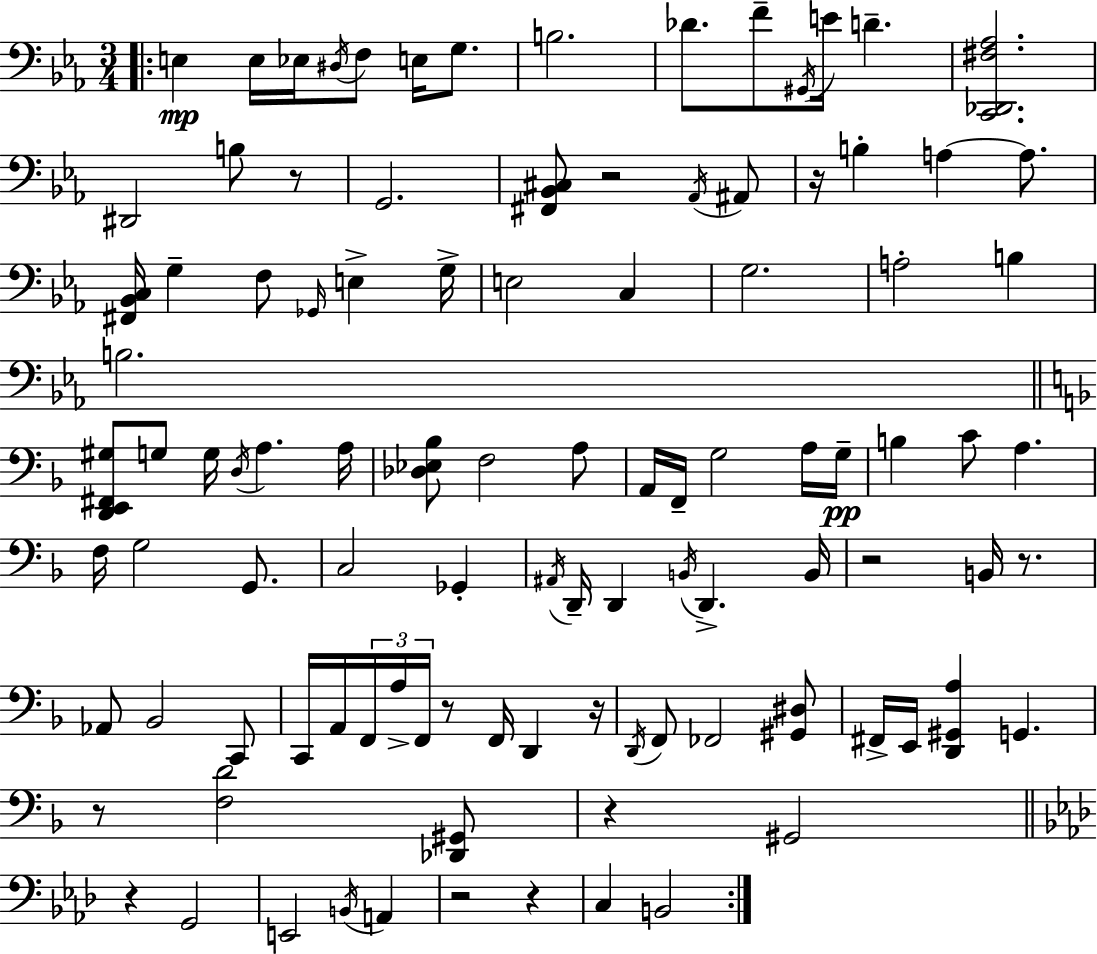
E3/q E3/s Eb3/s {D#3/s} F3/e E3/s G3/e. B3/h. Db4/e. F4/e {G#2/s} E4/s D4/q. [C2,Db2,F#3,Ab3]/h. D#2/h B3/e R/e G2/h. [F#2,Bb2,C#3]/e R/h {Ab2/s} A#2/e R/s B3/q A3/q A3/e. [F#2,Bb2,C3]/s G3/q F3/e {Gb2/s} E3/q G3/s E3/h C3/q G3/h. A3/h B3/q B3/h. [D2,E2,F#2,G#3]/e G3/e G3/s {D3/s} A3/q. A3/s [Db3,Eb3,Bb3]/e F3/h A3/e A2/s F2/s G3/h A3/s G3/s B3/q C4/e A3/q. F3/s G3/h G2/e. C3/h Gb2/q {A#2/s} D2/s D2/q {B2/s} D2/q. B2/s R/h B2/s R/e. Ab2/e Bb2/h C2/e C2/s A2/s 3(F2/s A3/s F2/s) R/e F2/s D2/q R/s {D2/s} F2/e Fb2/h [G#2,D#3]/e F#2/s E2/s [D2,G#2,A3]/q G2/q. R/e [F3,D4]/h [Db2,G#2]/e R/q G#2/h R/q G2/h E2/h {B2/s} A2/q R/h R/q C3/q B2/h